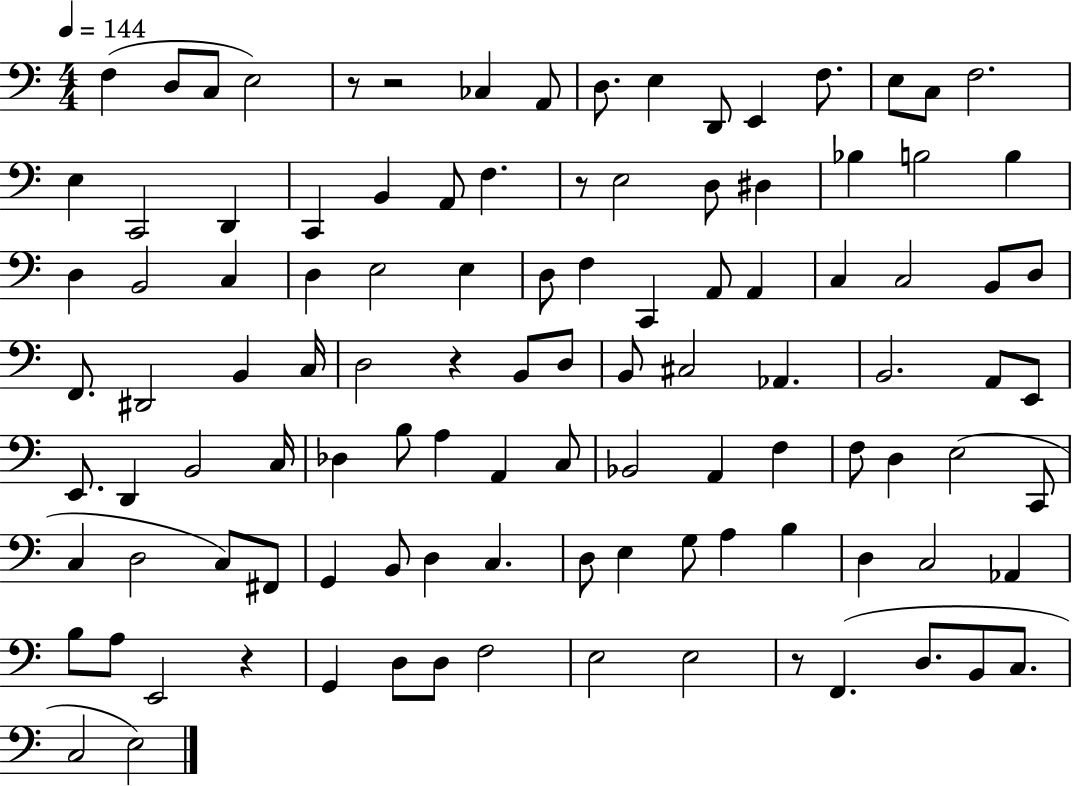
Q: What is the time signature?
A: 4/4